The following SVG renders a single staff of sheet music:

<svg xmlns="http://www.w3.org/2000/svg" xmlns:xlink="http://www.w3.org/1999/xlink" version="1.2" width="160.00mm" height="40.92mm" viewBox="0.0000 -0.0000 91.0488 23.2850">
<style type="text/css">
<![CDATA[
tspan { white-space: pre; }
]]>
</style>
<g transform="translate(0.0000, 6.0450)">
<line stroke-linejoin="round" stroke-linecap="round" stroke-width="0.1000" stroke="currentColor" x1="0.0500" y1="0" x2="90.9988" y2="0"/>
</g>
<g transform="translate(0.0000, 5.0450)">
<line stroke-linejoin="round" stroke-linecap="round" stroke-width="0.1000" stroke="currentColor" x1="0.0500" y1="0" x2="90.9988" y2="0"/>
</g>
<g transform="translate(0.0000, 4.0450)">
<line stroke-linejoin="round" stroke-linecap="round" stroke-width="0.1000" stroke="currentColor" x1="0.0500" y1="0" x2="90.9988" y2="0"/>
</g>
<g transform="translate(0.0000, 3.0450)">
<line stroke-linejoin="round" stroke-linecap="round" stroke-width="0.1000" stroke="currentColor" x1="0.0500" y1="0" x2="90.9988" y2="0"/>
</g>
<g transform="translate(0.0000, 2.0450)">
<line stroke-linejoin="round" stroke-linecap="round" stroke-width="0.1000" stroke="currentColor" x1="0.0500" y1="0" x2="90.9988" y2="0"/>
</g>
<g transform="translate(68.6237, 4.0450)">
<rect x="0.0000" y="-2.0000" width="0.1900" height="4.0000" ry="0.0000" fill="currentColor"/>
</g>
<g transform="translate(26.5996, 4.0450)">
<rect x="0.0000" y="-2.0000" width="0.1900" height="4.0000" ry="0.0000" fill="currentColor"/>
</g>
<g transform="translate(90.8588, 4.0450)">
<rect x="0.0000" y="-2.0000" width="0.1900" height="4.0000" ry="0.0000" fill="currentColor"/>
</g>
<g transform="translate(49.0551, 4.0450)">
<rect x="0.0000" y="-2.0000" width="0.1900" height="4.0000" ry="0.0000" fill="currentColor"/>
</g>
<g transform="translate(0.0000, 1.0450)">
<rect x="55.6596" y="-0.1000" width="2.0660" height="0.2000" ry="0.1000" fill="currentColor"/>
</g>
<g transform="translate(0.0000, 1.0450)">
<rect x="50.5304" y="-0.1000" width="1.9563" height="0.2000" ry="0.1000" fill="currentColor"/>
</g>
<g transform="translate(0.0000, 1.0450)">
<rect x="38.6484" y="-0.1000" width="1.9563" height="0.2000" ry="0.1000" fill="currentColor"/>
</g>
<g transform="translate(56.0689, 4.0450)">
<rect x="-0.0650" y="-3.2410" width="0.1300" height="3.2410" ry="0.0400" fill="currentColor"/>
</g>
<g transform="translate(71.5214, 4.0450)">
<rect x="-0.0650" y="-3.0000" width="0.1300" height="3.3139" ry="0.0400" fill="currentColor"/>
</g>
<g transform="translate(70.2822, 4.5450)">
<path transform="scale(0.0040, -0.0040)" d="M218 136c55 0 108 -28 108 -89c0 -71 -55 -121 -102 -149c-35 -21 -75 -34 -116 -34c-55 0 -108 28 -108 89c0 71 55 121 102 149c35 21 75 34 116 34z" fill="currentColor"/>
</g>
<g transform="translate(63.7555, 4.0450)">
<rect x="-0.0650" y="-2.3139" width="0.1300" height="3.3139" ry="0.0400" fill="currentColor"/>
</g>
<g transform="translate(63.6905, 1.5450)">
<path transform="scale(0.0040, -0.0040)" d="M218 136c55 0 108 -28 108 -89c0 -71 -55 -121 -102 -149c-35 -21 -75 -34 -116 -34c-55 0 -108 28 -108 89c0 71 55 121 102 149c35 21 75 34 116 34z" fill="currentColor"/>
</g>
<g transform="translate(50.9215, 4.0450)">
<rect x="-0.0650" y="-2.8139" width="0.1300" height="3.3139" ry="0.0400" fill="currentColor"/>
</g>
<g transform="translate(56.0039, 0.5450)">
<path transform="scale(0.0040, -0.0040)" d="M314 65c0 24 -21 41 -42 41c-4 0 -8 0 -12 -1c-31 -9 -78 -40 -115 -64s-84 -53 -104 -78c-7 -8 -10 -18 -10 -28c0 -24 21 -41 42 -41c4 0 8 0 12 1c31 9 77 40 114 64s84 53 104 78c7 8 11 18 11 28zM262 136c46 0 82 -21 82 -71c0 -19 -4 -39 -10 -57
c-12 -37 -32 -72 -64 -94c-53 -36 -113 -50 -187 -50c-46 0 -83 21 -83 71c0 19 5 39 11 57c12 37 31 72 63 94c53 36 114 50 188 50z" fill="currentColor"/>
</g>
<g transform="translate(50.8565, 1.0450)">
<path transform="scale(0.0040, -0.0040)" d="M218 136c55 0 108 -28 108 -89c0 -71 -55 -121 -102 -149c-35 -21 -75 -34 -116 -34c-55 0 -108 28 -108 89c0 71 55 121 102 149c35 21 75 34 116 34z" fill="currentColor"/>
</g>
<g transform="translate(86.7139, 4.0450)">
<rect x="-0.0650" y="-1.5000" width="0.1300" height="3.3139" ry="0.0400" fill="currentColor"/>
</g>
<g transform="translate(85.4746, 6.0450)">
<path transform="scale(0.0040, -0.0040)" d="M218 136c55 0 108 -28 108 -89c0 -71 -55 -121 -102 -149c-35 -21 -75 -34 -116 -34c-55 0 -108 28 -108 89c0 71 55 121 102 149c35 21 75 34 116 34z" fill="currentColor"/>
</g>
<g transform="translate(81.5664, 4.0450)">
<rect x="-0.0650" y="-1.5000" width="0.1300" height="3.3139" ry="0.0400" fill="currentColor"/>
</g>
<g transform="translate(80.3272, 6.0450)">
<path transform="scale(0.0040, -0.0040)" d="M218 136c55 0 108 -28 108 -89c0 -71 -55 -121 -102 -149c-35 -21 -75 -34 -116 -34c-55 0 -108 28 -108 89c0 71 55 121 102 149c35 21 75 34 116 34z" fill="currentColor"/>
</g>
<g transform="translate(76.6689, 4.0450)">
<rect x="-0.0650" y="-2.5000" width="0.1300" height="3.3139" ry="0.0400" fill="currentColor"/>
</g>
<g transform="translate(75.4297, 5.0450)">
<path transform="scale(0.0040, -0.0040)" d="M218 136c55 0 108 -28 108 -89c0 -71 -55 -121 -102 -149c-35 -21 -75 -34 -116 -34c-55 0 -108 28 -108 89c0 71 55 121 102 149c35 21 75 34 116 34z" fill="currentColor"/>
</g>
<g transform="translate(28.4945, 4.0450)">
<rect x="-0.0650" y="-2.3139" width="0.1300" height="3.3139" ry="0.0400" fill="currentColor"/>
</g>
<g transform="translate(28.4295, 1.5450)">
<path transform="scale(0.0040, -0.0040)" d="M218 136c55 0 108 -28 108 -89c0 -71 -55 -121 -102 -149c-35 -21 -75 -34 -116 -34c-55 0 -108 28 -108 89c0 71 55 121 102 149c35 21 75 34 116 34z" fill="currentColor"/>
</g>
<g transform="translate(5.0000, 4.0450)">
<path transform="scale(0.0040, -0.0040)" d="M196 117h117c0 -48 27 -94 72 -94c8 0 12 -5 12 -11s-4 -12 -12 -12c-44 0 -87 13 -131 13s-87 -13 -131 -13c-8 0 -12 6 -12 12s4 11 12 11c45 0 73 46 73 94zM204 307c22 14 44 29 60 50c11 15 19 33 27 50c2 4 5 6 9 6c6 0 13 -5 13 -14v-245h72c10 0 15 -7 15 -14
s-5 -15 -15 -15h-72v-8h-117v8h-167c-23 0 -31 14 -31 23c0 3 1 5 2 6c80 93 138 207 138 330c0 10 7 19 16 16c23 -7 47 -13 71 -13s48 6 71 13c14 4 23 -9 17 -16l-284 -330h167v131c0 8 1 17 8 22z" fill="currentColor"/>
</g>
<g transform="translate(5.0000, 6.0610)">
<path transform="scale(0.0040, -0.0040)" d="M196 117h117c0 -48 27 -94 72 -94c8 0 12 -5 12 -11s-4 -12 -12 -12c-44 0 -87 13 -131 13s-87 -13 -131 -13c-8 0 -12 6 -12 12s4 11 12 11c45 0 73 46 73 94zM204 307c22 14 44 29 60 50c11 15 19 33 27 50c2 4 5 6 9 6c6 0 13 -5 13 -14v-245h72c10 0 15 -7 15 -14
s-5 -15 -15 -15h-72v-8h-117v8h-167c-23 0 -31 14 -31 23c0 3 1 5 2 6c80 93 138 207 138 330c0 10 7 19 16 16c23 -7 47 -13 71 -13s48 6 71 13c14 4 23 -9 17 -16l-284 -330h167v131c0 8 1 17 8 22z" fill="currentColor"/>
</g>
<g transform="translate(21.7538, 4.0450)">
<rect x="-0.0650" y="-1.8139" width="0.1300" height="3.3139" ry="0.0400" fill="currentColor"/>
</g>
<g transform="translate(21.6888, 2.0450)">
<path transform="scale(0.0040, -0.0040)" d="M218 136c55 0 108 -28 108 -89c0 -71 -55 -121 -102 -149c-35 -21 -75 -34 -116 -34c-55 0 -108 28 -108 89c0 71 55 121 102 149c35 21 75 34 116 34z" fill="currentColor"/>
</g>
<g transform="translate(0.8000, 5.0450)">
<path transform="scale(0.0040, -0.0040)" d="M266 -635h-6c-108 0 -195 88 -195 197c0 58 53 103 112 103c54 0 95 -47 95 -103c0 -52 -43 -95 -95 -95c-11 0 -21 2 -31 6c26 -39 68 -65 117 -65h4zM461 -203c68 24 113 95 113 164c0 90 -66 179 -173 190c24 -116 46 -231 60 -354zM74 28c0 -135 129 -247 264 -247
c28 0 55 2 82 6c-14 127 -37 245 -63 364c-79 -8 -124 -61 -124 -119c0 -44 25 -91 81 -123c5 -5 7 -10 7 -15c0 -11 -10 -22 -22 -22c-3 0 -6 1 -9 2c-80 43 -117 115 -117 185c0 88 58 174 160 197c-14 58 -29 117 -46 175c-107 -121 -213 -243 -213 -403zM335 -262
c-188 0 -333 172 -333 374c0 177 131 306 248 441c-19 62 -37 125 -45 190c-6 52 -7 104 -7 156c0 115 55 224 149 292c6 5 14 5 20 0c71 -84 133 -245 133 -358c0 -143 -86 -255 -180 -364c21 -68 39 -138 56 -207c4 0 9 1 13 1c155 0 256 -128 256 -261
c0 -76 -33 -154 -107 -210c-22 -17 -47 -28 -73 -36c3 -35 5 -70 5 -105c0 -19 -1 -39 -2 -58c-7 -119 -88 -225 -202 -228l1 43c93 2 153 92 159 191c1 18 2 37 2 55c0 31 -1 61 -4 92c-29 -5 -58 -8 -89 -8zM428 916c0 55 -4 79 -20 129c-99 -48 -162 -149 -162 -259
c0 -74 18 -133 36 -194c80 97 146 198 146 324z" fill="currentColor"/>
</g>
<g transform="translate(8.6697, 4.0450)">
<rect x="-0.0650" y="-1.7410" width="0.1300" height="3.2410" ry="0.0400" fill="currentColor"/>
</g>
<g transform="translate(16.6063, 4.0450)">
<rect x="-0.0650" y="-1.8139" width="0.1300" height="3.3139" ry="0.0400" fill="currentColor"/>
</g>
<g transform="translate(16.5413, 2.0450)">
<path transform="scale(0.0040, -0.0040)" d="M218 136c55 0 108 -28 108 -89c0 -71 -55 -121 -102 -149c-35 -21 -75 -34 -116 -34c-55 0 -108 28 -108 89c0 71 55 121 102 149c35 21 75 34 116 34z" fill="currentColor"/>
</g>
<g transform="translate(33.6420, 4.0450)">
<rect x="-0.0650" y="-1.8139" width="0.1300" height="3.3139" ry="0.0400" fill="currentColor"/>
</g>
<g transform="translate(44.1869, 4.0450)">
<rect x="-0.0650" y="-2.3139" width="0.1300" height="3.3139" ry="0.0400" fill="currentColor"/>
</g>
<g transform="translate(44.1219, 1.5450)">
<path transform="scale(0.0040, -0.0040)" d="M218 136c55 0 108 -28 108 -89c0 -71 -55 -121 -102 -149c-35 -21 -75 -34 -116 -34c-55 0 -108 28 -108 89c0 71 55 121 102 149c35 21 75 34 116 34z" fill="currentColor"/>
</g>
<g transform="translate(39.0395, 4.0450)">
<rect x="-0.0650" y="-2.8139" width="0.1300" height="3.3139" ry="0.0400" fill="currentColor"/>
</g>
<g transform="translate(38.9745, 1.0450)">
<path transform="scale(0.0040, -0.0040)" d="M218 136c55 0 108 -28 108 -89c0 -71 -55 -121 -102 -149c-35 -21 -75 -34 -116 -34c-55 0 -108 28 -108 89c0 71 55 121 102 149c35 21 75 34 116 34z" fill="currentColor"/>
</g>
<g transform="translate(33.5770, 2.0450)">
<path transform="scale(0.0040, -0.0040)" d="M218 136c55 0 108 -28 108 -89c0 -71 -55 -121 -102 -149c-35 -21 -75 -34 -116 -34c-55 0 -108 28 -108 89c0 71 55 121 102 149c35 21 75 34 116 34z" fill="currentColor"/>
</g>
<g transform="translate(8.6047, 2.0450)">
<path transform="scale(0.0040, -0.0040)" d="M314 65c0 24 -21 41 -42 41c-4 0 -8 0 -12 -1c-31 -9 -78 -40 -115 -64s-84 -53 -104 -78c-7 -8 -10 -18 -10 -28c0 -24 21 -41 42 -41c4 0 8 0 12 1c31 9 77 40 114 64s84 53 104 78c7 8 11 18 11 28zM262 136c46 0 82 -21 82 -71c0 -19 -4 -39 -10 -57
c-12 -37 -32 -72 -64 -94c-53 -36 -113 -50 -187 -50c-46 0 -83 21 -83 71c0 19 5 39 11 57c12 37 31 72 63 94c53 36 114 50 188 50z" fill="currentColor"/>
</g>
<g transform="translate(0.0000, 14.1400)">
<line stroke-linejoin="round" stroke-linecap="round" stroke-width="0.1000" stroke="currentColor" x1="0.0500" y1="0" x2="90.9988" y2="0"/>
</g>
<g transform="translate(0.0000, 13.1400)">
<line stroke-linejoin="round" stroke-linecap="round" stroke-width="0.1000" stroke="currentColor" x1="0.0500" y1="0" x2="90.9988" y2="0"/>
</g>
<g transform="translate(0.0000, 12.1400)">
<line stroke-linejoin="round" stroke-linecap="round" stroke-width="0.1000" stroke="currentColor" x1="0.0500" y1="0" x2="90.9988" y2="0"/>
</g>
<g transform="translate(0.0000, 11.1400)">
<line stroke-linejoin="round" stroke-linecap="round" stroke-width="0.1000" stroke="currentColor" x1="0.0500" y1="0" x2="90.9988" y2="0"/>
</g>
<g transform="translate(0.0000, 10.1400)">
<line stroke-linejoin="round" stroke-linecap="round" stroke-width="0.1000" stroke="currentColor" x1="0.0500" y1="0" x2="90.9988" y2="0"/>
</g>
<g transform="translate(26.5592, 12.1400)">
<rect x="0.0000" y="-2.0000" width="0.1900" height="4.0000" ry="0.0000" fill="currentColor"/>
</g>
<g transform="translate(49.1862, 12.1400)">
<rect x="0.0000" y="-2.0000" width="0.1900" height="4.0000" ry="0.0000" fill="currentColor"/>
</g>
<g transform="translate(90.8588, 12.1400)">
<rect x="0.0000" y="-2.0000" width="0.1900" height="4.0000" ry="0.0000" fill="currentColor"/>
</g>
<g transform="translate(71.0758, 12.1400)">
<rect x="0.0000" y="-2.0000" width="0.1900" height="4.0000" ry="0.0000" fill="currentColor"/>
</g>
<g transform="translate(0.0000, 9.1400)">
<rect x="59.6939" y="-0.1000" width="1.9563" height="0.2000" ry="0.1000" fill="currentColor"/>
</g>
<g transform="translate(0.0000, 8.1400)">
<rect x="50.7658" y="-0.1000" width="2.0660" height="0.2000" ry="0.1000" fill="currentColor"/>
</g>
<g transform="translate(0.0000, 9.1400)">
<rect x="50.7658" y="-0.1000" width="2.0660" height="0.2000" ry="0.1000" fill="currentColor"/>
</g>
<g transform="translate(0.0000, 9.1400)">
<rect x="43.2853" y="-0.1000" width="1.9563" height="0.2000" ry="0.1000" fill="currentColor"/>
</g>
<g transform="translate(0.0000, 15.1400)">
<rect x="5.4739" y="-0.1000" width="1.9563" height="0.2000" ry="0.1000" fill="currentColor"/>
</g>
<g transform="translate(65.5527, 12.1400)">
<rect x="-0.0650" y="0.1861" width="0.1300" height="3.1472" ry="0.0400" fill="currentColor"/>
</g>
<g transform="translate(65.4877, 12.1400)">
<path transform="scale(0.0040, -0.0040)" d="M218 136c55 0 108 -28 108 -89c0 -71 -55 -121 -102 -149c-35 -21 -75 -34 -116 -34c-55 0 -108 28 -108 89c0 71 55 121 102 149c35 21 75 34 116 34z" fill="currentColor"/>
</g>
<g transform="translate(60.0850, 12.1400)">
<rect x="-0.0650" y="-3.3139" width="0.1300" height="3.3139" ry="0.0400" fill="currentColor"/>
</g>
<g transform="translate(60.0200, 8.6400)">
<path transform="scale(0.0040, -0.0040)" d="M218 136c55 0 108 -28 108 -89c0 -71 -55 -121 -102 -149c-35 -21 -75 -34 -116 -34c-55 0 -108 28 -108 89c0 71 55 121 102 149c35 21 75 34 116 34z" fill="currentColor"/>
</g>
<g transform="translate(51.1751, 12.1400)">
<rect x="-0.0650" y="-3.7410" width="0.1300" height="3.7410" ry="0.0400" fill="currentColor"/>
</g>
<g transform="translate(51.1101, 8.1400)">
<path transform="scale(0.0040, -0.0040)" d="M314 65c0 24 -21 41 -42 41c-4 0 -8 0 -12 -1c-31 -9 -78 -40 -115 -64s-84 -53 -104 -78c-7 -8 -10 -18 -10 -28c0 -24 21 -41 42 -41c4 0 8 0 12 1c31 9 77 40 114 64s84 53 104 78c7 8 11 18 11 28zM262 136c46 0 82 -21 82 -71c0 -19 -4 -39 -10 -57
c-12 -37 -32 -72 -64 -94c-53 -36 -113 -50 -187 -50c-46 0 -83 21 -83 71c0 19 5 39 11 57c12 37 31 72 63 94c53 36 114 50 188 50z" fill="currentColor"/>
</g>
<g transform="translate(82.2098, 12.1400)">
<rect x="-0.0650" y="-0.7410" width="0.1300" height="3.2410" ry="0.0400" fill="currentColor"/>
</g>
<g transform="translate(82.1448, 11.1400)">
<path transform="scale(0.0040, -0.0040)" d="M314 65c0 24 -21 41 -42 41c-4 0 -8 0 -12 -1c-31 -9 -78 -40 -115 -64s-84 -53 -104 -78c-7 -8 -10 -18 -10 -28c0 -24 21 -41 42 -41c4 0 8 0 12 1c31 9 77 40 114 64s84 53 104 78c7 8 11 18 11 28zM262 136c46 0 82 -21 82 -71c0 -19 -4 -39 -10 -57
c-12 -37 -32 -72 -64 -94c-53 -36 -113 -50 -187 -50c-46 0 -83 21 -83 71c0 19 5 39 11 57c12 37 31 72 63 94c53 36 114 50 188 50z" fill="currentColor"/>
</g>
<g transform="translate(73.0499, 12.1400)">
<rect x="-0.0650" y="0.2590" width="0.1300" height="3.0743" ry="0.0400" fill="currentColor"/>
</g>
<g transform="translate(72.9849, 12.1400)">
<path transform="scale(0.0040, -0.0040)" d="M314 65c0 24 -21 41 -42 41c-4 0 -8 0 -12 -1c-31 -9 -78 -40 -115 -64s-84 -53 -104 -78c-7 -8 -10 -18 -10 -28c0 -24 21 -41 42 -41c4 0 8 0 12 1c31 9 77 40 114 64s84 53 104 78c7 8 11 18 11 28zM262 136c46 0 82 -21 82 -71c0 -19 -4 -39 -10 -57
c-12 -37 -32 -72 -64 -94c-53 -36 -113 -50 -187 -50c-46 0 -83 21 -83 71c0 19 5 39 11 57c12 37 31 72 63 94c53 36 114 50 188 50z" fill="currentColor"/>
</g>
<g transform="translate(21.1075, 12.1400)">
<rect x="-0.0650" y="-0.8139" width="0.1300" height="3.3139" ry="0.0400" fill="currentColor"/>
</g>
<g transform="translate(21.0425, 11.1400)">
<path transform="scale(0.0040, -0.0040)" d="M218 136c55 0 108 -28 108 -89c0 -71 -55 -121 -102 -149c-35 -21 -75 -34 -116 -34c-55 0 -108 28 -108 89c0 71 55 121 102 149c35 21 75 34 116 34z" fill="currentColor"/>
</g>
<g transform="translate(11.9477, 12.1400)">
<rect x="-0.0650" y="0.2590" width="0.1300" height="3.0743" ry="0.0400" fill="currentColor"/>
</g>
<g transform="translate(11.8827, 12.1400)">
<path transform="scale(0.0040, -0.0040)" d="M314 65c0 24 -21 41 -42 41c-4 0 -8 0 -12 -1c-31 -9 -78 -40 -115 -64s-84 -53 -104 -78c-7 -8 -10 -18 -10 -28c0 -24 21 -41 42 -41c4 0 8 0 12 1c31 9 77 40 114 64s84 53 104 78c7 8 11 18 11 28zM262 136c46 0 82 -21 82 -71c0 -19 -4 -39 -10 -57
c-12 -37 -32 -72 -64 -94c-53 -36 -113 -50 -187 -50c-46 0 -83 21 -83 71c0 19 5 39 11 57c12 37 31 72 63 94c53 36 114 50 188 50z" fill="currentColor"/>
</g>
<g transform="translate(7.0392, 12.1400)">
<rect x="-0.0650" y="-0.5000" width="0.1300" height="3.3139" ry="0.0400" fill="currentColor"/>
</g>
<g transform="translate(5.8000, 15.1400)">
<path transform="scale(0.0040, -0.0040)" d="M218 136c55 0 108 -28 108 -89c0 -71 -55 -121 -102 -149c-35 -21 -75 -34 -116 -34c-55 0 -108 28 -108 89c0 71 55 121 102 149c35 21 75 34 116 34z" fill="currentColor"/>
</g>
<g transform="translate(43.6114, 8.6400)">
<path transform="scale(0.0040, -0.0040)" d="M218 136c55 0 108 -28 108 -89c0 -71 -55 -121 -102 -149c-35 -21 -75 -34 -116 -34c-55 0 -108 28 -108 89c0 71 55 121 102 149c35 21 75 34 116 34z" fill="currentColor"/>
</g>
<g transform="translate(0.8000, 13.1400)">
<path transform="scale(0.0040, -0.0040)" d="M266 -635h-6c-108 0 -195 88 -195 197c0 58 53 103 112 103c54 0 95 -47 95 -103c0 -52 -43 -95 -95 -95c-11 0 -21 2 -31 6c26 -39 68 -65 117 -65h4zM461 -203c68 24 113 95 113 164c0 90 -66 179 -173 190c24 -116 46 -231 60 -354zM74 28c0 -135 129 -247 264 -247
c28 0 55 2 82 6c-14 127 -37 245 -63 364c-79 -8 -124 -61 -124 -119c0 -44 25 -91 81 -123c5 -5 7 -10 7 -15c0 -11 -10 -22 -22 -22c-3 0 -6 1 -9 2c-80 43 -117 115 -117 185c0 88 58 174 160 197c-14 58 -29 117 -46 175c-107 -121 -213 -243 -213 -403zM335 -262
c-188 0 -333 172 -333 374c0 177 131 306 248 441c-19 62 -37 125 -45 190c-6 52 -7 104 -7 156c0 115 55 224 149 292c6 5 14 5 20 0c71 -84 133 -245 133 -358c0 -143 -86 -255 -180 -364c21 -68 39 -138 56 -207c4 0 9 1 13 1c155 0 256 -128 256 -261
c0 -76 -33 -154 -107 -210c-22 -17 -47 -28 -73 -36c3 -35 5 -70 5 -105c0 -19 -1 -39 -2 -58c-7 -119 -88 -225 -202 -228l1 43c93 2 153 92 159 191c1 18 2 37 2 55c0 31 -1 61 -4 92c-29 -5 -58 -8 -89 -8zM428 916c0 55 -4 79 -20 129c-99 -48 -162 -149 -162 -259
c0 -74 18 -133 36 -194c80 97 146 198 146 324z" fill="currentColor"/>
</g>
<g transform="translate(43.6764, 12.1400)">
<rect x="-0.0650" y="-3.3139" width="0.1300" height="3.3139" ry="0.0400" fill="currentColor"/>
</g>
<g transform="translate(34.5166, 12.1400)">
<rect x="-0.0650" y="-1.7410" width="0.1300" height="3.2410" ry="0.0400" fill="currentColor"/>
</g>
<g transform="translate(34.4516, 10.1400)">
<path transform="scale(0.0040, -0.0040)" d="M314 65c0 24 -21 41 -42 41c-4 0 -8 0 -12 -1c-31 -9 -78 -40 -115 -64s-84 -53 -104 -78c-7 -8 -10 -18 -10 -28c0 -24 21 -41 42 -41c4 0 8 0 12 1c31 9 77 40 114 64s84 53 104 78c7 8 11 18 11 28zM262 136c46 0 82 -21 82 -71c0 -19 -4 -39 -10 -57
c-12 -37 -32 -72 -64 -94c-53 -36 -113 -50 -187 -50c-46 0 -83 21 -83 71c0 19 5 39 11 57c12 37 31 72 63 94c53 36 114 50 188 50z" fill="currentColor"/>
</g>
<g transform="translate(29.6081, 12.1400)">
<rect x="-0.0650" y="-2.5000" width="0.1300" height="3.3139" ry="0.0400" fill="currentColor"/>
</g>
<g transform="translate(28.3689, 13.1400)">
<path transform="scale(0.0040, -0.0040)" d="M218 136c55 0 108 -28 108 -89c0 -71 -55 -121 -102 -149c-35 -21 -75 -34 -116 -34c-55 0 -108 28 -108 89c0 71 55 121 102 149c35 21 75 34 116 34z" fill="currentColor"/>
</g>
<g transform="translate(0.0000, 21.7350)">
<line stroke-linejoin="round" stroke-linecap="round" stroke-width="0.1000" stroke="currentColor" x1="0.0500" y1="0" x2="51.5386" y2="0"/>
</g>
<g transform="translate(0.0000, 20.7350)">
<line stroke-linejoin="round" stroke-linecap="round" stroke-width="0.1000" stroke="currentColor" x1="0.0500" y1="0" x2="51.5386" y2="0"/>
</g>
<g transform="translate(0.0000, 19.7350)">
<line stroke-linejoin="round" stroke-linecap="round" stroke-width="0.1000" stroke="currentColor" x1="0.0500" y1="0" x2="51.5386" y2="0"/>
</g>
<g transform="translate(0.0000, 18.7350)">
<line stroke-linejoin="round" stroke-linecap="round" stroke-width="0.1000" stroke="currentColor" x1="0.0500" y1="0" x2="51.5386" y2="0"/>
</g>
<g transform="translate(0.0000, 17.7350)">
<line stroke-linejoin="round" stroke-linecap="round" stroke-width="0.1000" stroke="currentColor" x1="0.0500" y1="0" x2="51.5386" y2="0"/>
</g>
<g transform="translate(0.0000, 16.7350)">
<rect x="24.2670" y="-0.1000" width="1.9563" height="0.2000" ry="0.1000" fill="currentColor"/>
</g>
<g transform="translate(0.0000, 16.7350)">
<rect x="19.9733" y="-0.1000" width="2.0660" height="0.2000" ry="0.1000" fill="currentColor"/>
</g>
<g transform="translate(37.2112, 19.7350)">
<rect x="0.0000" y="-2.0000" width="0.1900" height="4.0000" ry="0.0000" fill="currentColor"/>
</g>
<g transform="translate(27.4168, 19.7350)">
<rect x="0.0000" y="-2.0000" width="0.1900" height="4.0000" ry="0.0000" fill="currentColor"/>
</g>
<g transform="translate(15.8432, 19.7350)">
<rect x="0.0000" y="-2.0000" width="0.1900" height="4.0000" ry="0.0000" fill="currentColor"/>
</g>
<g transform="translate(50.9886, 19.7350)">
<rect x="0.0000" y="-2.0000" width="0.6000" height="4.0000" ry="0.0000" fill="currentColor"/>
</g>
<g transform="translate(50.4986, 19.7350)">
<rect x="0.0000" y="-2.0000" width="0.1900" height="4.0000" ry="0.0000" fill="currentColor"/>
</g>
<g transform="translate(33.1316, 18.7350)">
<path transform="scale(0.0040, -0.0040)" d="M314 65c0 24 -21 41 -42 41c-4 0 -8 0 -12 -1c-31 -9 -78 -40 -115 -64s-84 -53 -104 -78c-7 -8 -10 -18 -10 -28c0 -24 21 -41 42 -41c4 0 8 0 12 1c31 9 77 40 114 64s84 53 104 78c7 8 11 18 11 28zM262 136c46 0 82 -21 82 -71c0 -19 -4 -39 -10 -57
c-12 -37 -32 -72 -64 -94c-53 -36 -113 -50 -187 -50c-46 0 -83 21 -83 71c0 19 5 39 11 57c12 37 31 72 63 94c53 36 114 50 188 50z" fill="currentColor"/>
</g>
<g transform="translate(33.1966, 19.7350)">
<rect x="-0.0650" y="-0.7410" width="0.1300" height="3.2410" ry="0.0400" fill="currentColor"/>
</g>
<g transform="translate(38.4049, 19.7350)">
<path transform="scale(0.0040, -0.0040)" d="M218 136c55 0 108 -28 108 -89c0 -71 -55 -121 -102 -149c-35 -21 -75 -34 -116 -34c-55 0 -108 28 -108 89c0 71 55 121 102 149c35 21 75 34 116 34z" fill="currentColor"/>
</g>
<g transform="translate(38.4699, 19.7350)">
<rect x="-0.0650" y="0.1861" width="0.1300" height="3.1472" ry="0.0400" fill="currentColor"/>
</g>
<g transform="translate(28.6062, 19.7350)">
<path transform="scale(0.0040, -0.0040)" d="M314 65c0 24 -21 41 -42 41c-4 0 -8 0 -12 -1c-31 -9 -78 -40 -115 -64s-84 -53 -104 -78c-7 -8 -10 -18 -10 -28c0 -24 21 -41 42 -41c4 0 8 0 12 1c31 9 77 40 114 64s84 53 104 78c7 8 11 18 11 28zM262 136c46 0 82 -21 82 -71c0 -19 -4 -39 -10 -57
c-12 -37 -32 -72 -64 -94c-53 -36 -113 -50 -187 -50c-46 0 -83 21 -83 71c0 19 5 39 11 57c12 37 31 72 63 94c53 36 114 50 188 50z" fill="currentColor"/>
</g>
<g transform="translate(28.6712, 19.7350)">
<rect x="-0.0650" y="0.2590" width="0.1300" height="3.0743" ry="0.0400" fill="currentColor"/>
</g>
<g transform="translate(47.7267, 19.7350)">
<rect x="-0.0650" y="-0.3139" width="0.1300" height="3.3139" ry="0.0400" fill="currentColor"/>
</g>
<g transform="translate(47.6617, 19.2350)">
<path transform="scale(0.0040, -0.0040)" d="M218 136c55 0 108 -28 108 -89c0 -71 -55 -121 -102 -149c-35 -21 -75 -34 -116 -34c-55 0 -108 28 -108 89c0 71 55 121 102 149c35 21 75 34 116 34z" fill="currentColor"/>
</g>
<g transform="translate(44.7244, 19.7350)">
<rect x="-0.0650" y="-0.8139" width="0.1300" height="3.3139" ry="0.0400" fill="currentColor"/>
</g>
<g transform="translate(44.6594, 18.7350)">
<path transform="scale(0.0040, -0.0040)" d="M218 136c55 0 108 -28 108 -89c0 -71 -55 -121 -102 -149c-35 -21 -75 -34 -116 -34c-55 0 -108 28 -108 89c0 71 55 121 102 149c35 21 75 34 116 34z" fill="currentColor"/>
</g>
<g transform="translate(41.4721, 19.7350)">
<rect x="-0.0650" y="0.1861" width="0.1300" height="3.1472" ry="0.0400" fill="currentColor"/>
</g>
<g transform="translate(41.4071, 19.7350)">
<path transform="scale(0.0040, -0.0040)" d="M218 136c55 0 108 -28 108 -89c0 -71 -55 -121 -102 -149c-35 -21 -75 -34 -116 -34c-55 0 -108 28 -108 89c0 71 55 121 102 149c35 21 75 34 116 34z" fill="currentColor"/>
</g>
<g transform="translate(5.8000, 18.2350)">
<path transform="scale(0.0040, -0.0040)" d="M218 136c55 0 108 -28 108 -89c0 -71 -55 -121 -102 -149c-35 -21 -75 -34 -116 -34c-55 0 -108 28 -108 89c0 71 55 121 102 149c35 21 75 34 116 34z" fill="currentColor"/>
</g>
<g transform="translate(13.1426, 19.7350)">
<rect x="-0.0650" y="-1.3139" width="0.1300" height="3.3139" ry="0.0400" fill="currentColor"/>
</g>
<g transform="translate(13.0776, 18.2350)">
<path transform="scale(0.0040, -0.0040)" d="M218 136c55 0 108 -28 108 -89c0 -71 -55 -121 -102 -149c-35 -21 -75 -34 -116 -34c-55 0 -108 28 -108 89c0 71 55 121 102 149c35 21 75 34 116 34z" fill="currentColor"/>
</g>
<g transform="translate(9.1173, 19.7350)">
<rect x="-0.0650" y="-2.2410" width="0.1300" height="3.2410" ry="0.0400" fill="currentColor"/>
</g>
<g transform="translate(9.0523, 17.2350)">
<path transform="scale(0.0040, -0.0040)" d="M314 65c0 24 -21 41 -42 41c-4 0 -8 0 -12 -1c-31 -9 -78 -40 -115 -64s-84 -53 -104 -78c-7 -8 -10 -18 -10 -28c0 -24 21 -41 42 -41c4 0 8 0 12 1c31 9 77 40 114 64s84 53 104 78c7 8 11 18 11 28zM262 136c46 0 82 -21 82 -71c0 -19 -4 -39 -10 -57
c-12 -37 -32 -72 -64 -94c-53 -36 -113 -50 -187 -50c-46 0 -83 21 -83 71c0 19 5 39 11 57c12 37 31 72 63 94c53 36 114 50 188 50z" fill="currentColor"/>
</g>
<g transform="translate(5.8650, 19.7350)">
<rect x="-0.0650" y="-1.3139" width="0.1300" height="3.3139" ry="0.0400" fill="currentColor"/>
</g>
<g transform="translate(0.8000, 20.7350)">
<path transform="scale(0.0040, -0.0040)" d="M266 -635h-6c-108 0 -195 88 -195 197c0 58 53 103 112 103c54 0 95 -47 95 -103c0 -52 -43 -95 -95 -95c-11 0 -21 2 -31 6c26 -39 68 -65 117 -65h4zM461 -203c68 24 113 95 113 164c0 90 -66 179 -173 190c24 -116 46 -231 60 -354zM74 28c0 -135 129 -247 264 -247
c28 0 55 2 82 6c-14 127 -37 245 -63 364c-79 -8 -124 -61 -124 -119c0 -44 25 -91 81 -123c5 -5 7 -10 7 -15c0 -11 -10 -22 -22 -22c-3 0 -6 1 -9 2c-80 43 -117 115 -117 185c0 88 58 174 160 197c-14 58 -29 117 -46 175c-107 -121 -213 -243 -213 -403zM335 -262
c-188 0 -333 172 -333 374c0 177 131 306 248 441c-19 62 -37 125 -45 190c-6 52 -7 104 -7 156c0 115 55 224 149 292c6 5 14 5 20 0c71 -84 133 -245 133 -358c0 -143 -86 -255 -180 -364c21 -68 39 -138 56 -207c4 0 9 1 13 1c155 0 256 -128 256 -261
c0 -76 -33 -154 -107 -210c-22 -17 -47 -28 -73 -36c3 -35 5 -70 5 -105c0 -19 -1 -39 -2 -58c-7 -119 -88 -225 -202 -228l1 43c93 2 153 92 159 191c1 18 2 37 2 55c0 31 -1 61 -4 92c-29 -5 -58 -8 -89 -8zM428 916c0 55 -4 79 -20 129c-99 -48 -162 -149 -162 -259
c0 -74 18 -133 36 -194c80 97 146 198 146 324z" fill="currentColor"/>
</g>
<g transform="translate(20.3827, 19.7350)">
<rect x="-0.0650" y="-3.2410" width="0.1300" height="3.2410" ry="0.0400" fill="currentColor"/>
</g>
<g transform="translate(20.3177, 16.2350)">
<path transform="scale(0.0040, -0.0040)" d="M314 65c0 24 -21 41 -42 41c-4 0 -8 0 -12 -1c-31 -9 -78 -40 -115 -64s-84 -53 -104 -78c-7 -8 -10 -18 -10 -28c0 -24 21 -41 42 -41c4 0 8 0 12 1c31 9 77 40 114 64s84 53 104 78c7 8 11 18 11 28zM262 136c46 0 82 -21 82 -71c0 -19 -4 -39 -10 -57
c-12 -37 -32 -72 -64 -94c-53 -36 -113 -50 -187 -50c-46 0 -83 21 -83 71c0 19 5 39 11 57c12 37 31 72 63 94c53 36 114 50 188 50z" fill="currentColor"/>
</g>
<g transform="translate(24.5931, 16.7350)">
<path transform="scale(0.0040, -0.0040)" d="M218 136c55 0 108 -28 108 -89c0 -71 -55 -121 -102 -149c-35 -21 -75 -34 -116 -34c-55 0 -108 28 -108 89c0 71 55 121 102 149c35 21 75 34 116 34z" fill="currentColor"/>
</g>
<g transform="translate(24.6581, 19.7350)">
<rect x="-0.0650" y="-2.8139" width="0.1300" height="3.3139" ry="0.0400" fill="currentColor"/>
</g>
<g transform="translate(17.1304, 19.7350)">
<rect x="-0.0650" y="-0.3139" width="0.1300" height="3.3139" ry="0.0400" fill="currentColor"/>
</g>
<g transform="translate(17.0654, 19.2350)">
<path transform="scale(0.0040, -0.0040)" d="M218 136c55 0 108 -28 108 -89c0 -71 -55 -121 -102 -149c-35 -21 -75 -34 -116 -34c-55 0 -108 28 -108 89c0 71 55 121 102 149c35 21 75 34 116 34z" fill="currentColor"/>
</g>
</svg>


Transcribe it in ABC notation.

X:1
T:
M:4/4
L:1/8
K:C
f4 f2 f2 | g2 f2 a2 g2 | a2 b4 g2 | A2 G2 E2 E2 |
C2 B4 d2 | G2 f4 b2 | c'4 b2 B2 | B4 d4 |
e2 g4 e2 | c2 b4 a2 | B4 d4 | B2 B2 d2 c2 |]